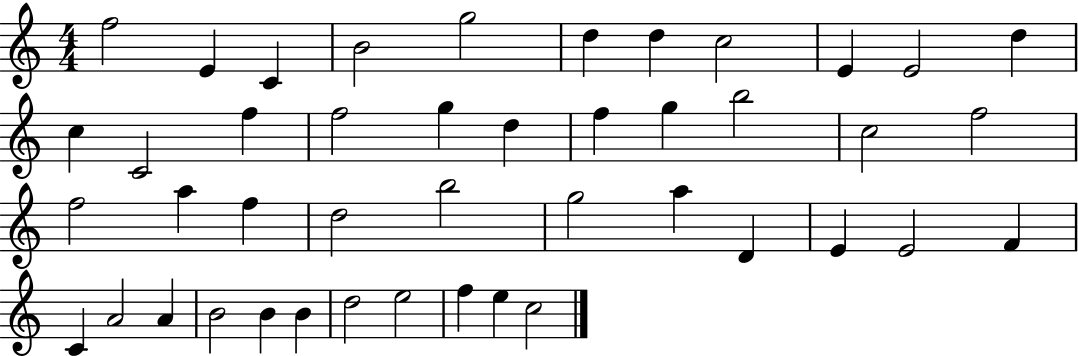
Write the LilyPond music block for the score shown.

{
  \clef treble
  \numericTimeSignature
  \time 4/4
  \key c \major
  f''2 e'4 c'4 | b'2 g''2 | d''4 d''4 c''2 | e'4 e'2 d''4 | \break c''4 c'2 f''4 | f''2 g''4 d''4 | f''4 g''4 b''2 | c''2 f''2 | \break f''2 a''4 f''4 | d''2 b''2 | g''2 a''4 d'4 | e'4 e'2 f'4 | \break c'4 a'2 a'4 | b'2 b'4 b'4 | d''2 e''2 | f''4 e''4 c''2 | \break \bar "|."
}